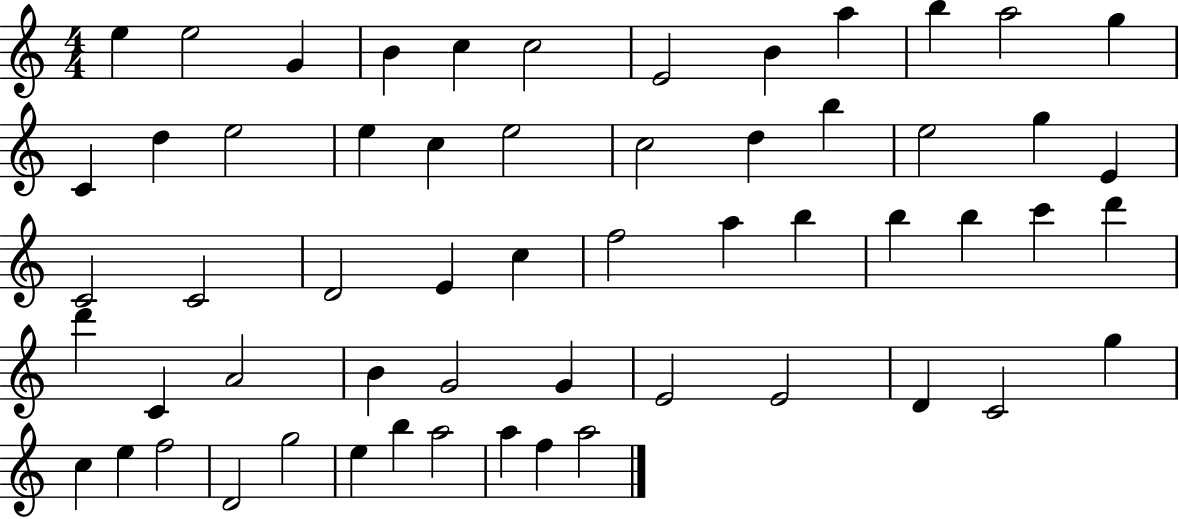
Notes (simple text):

E5/q E5/h G4/q B4/q C5/q C5/h E4/h B4/q A5/q B5/q A5/h G5/q C4/q D5/q E5/h E5/q C5/q E5/h C5/h D5/q B5/q E5/h G5/q E4/q C4/h C4/h D4/h E4/q C5/q F5/h A5/q B5/q B5/q B5/q C6/q D6/q D6/q C4/q A4/h B4/q G4/h G4/q E4/h E4/h D4/q C4/h G5/q C5/q E5/q F5/h D4/h G5/h E5/q B5/q A5/h A5/q F5/q A5/h